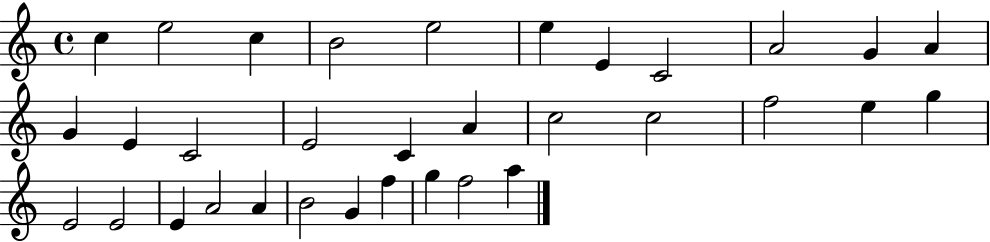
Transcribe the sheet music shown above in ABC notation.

X:1
T:
M:C
L:1/8
K:C
c2 e4 c2 | B4 e4 | e2 E2 C4 | A4 G2 A2 |
G2 E2 C4 | E4 C2 A2 | c4 c4 | f4 e2 g2 |
E4 E4 | E2 A4 A2 | B4 G2 f2 | g2 f4 a2 |]